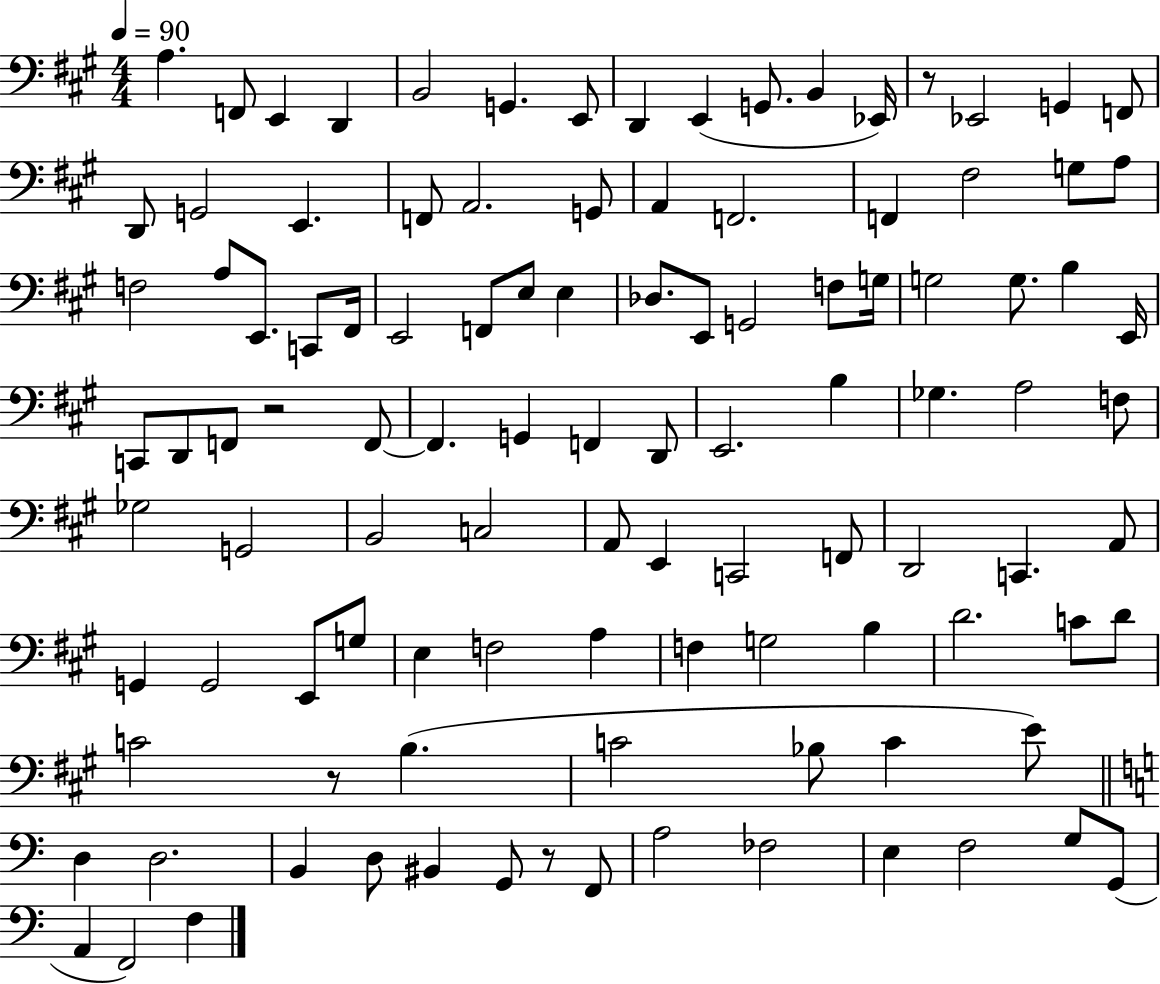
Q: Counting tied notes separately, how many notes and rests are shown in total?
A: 108